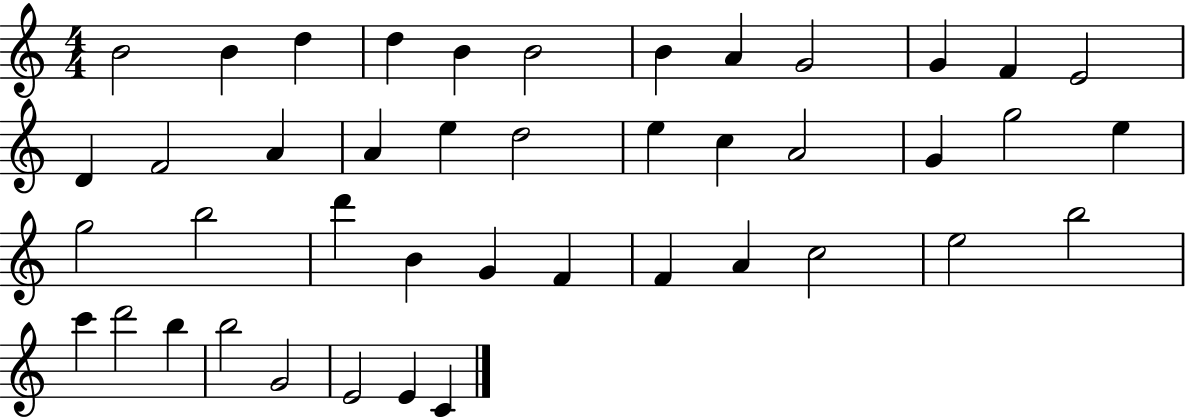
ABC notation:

X:1
T:
M:4/4
L:1/8
K:C
B4 B2 d2 | d2 B2 B4 | B2 A2 G4 | G2 F2 E4 |
D2 F4 A2 | A2 e2 d4 | e2 c2 A4 | G2 g4 e2 |
g4 b4 | d'2 B2 G2 F2 | F2 A2 c4 | e4 b4 |
c'2 d'4 b2 | b4 G4 | E4 E2 C2 |]